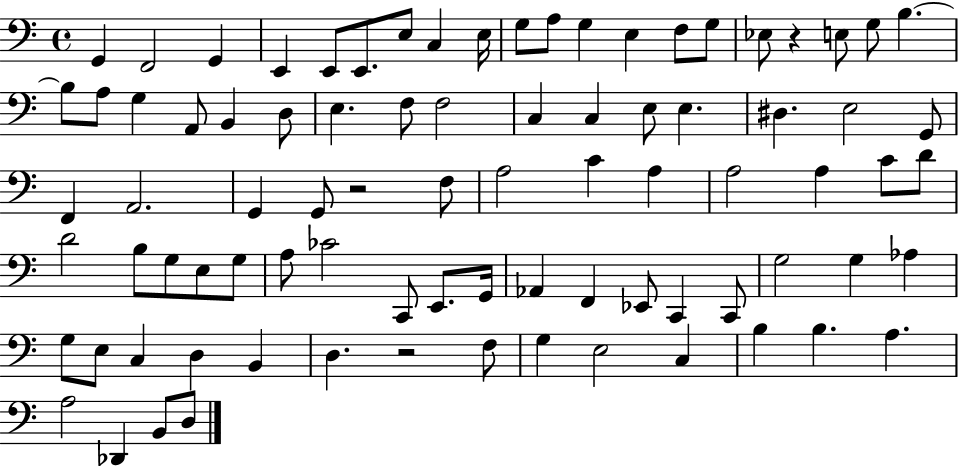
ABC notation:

X:1
T:
M:C
L:1/8
K:C clef=bass
G,,2 F,,4 G,,2 | E,,2 E,, E,,3/2 E, C,2 E,/2 | G, A, G,2 E,2 F, G, | _E, z2 =E, G, B,3- |
B, A, G,2 A,, B,,2 D, | E,3 F, F,4 | C,2 C,2 E, E,3 | ^D,3 E,4 G,, |
F,,2 A,,6 | G,,2 G,, z4 F, | A,4 C2 A,2 | A,4 A,2 C D |
D4 B, G, E, G, | A, _C4 =C,, E,,3/2 G,,/2 | _A,,2 F,,2 _E,, C,,2 C,, | G,4 G,2 _A,2 |
G, E, C,2 D,2 B,,2 | D,3 z4 F, | G,2 E,4 C,2 | B,2 B,3 A,3 |
A,4 _D,,2 B,, =D, |]